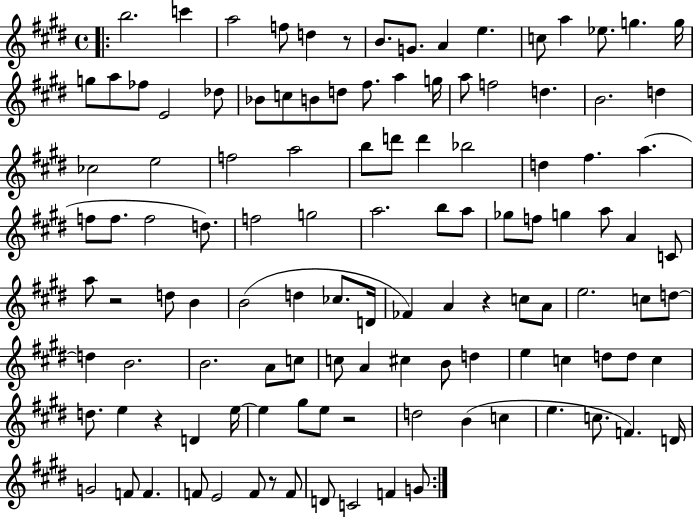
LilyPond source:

{
  \clef treble
  \time 4/4
  \defaultTimeSignature
  \key e \major
  \repeat volta 2 { \bar ".|:" b''2. c'''4 | a''2 f''8 d''4 r8 | b'8. g'8. a'4 e''4. | c''8 a''4 ees''8. g''4. g''16 | \break g''8 a''8 fes''8 e'2 des''8 | bes'8 c''8 b'8 d''8 fis''8. a''4 g''16 | a''8 f''2 d''4. | b'2. d''4 | \break ces''2 e''2 | f''2 a''2 | b''8 d'''8 d'''4 bes''2 | d''4 fis''4. a''4.( | \break f''8 f''8. f''2 d''8.) | f''2 g''2 | a''2. b''8 a''8 | ges''8 f''8 g''4 a''8 a'4 c'8 | \break a''8 r2 d''8 b'4 | b'2( d''4 ces''8. d'16 | fes'4) a'4 r4 c''8 a'8 | e''2. c''8 d''8~ | \break d''4 b'2. | b'2. a'8 c''8 | c''8 a'4 cis''4 b'8 d''4 | e''4 c''4 d''8 d''8 c''4 | \break d''8. e''4 r4 d'4 e''16~ | e''4 gis''8 e''8 r2 | d''2 b'4( c''4 | e''4. c''8. f'4.) d'16 | \break g'2 f'8 f'4. | f'8 e'2 f'8 r8 f'8 | d'8 c'2 f'4 g'8 | }
}